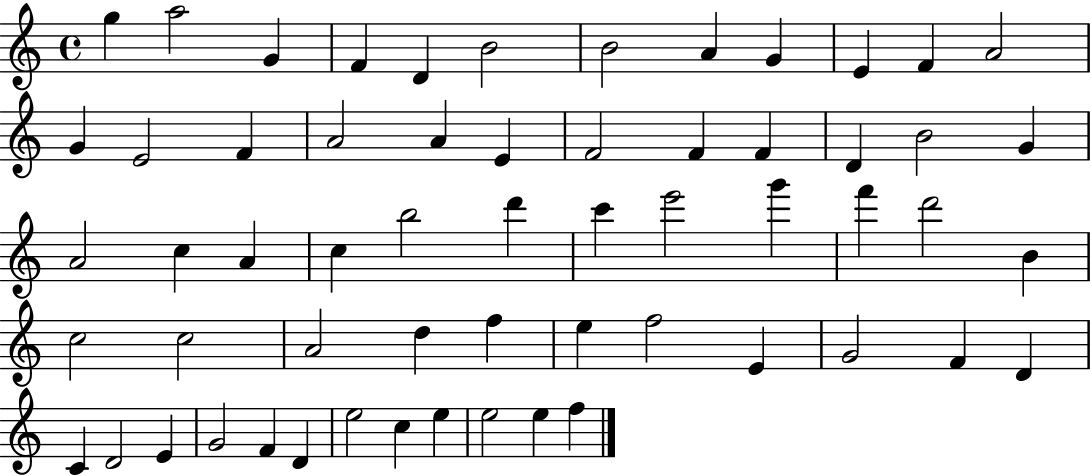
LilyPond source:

{
  \clef treble
  \time 4/4
  \defaultTimeSignature
  \key c \major
  g''4 a''2 g'4 | f'4 d'4 b'2 | b'2 a'4 g'4 | e'4 f'4 a'2 | \break g'4 e'2 f'4 | a'2 a'4 e'4 | f'2 f'4 f'4 | d'4 b'2 g'4 | \break a'2 c''4 a'4 | c''4 b''2 d'''4 | c'''4 e'''2 g'''4 | f'''4 d'''2 b'4 | \break c''2 c''2 | a'2 d''4 f''4 | e''4 f''2 e'4 | g'2 f'4 d'4 | \break c'4 d'2 e'4 | g'2 f'4 d'4 | e''2 c''4 e''4 | e''2 e''4 f''4 | \break \bar "|."
}